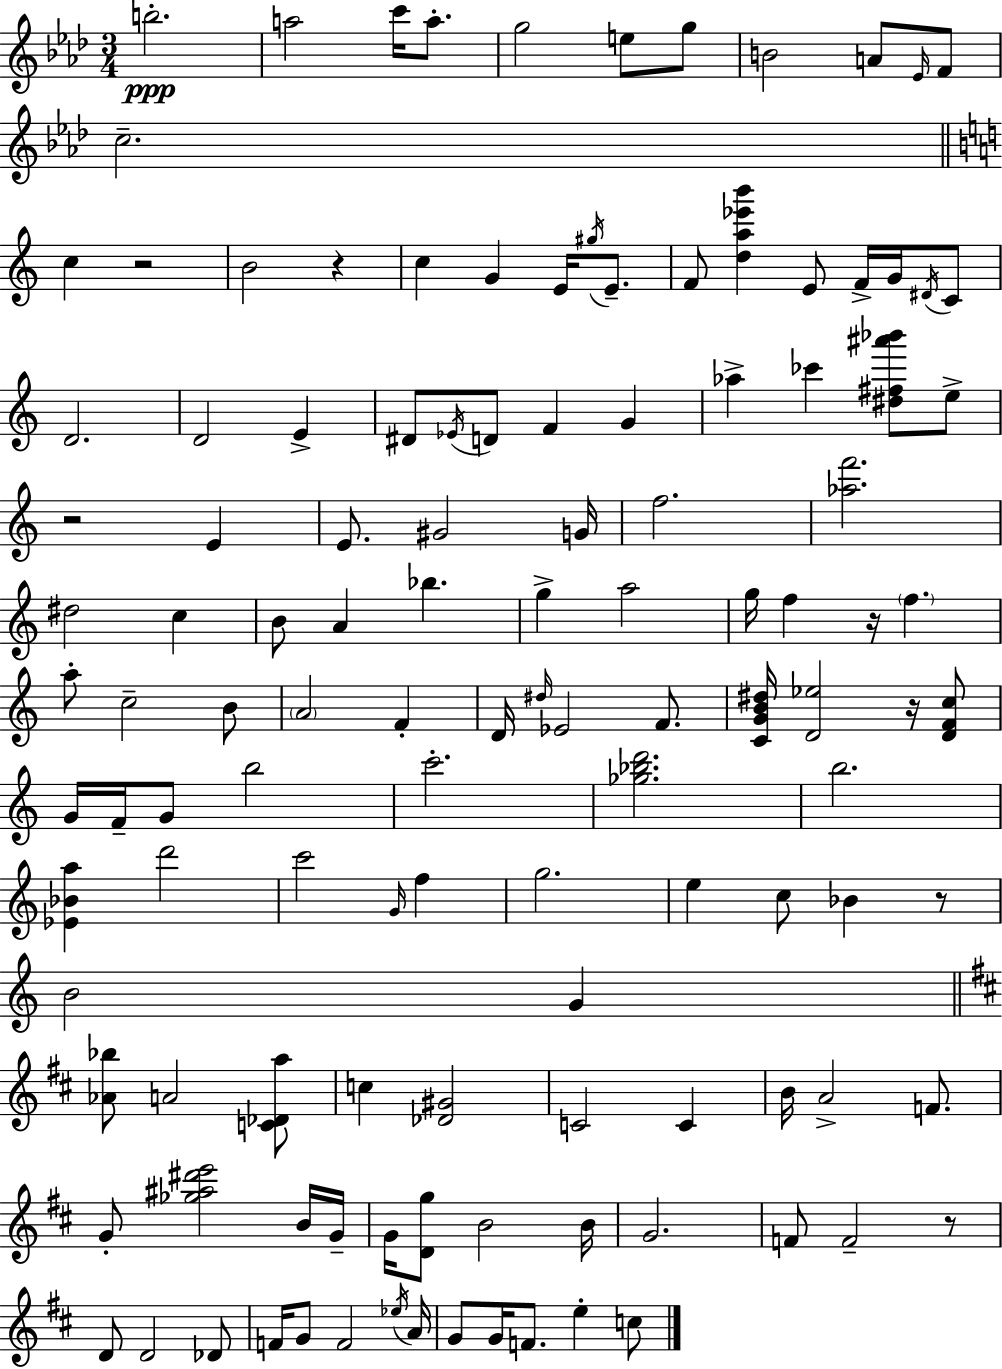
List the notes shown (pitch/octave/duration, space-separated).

B5/h. A5/h C6/s A5/e. G5/h E5/e G5/e B4/h A4/e {Eb4/s} F4/e C5/h. C5/q R/h B4/h R/q C5/q G4/q E4/s {G#5/s} E4/e. F4/e [D5,A5,Eb6,B6]/q E4/e F4/s G4/s {D#4/s} C4/e D4/h. D4/h E4/q D#4/e {Eb4/s} D4/e F4/q G4/q Ab5/q Cb6/q [D#5,F#5,A#6,Bb6]/e E5/e R/h E4/q E4/e. G#4/h G4/s F5/h. [Ab5,F6]/h. D#5/h C5/q B4/e A4/q Bb5/q. G5/q A5/h G5/s F5/q R/s F5/q. A5/e C5/h B4/e A4/h F4/q D4/s {D#5/s} Eb4/h F4/e. [C4,G4,B4,D#5]/s [D4,Eb5]/h R/s [D4,F4,C5]/e G4/s F4/s G4/e B5/h C6/h. [Gb5,Bb5,D6]/h. B5/h. [Eb4,Bb4,A5]/q D6/h C6/h {G4/s} F5/q G5/h. E5/q C5/e Bb4/q R/e B4/h G4/q [Ab4,Bb5]/e A4/h [C4,Db4,A5]/e C5/q [Db4,G#4]/h C4/h C4/q B4/s A4/h F4/e. G4/e [Gb5,A#5,D#6,E6]/h B4/s G4/s G4/s [D4,G5]/e B4/h B4/s G4/h. F4/e F4/h R/e D4/e D4/h Db4/e F4/s G4/e F4/h {Eb5/s} A4/s G4/e G4/s F4/e. E5/q C5/e